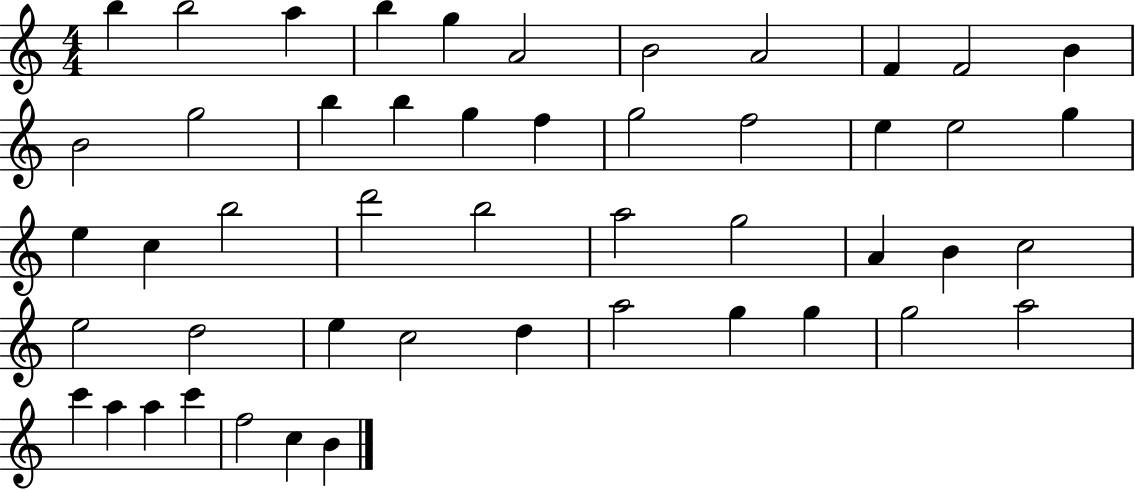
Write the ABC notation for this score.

X:1
T:
M:4/4
L:1/8
K:C
b2 b4 a2 | b2 g2 A4 | B4 A4 | F2 F4 B2 |
B4 g4 | b2 b2 g2 f2 | g4 f4 | e2 e4 g2 |
e2 c2 b4 | d'4 b4 | a4 g4 | A2 B2 c4 |
e4 d4 | e2 c4 d2 | a4 g2 g2 | g4 a4 |
c'2 a2 a2 c'2 | f4 c2 B2 |]